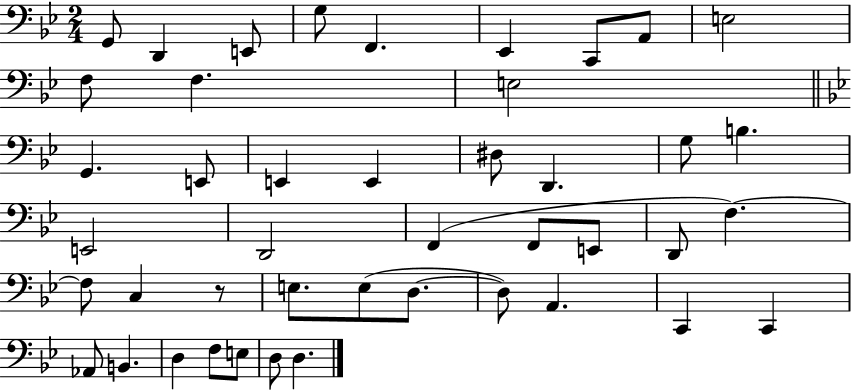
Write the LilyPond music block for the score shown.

{
  \clef bass
  \numericTimeSignature
  \time 2/4
  \key bes \major
  g,8 d,4 e,8 | g8 f,4. | ees,4 c,8 a,8 | e2 | \break f8 f4. | e2 | \bar "||" \break \key bes \major g,4. e,8 | e,4 e,4 | dis8 d,4. | g8 b4. | \break e,2 | d,2 | f,4( f,8 e,8 | d,8 f4.~) | \break f8 c4 r8 | e8. e8( d8.~ | d8) a,4. | c,4 c,4 | \break aes,8 b,4. | d4 f8 e8 | d8 d4. | \bar "|."
}